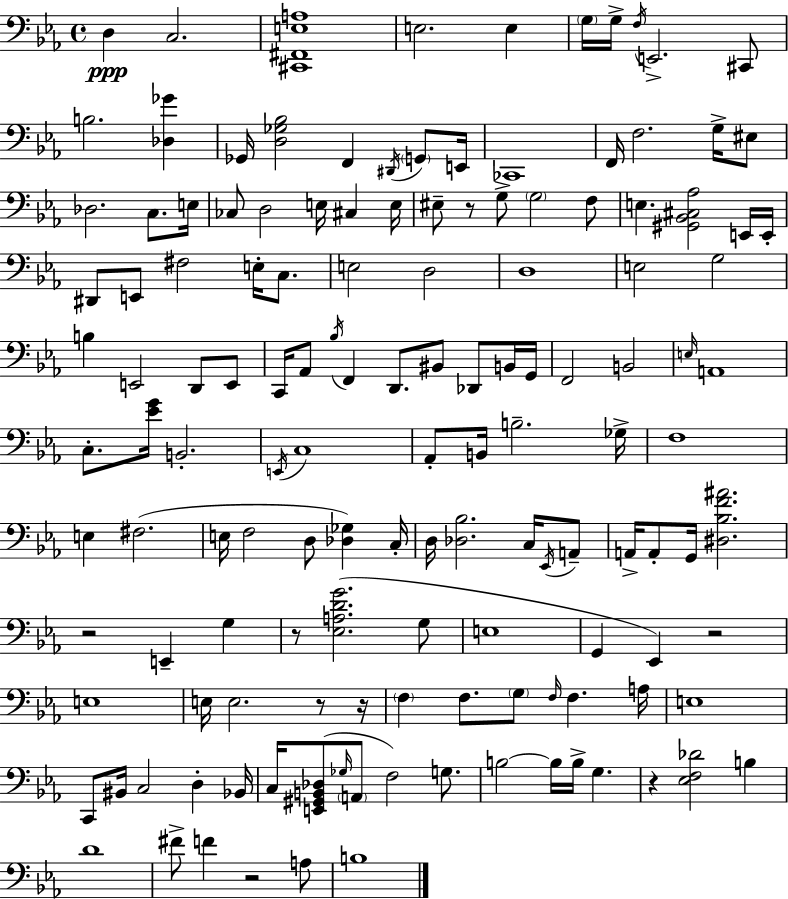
{
  \clef bass
  \time 4/4
  \defaultTimeSignature
  \key c \minor
  d4\ppp c2. | <cis, fis, e a>1 | e2. e4 | \parenthesize g16 g16-> \acciaccatura { f16 } e,2.-> cis,8 | \break b2. <des ges'>4 | ges,16 <d ges bes>2 f,4 \acciaccatura { dis,16 } \parenthesize g,8 e,16 | ces,1 | f,16 f2. g16-> eis8 | \break des2. c8. e16 | ces8 d2 e16 cis4 e16 | eis8-- r8 g8-> \parenthesize g2 f8 | e4. <gis, bes, cis aes>2 e,16 e,16-. | \break dis,8 e,8 fis2 e16-. c8. | e2 d2 | d1 | e2 g2 | \break b4 e,2 d,8 e,8 | c,16 aes,8 \acciaccatura { bes16 } f,4 d,8. bis,8 des,8 b,16 g,16 | f,2 b,2 | \grace { e16 } a,1 | \break c8.-. <ees' g'>16 b,2.-. | \acciaccatura { e,16 } c1 | aes,8-. b,16 b2.-- ges16-> | f1 | \break e4 fis2.( | e16 f2 d8 <des ges>4) c16-. | d16 <des bes>2. c16 \acciaccatura { ees,16 } a,8-- | a,16-> a,8-. g,16 <dis bes f' ais'>2. | \break r2 e,4-- g4 | r8 <ees a d' g'>2.( g8 | e1 | g,4 ees,4) r2 | \break e1 | e16 e2. r8 r16 | \parenthesize f4 f8. \parenthesize g8 \grace { f16 } f4. a16 | e1 | \break c,8 bis,16 c2 d4-. bes,16 | c16 <e, gis, b, des>8( \grace { ges16 } \parenthesize a,8 f2) g8. | b2~ b16 b16-> g4. | r4 <ees f des'>2 b4 | \break d'1 | fis'8-> f'4 r2 a8 | b1 | \bar "|."
}